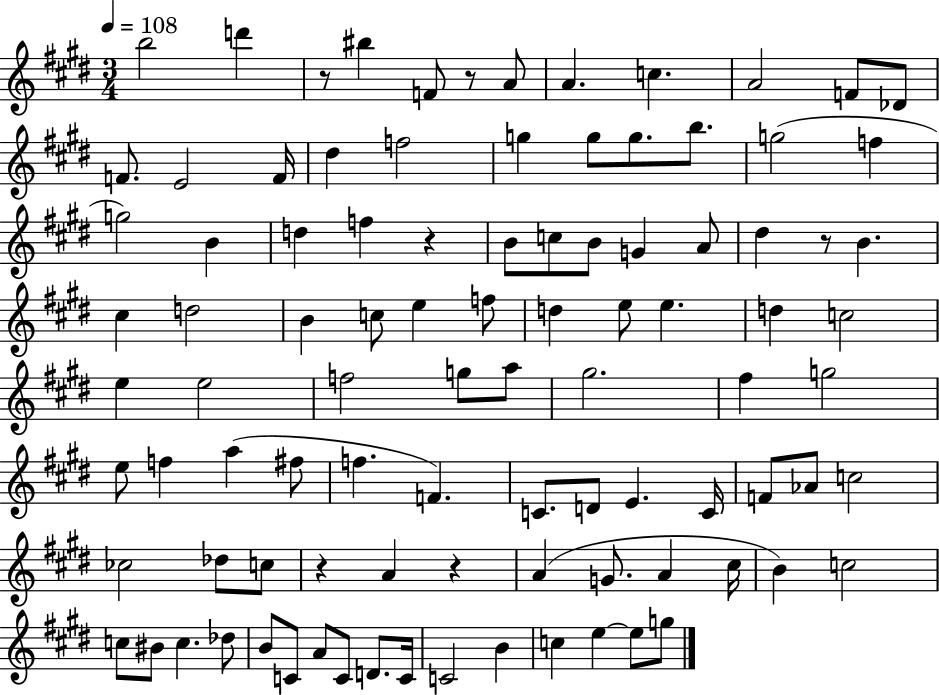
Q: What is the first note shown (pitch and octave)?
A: B5